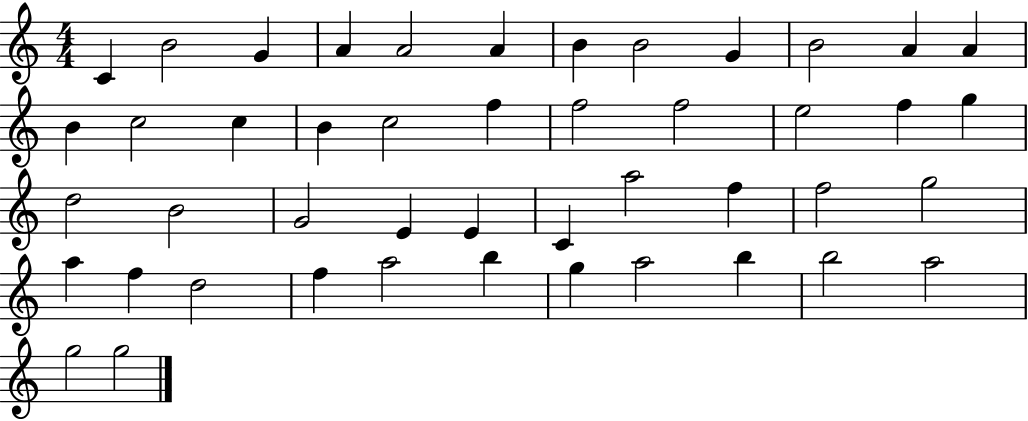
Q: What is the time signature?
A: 4/4